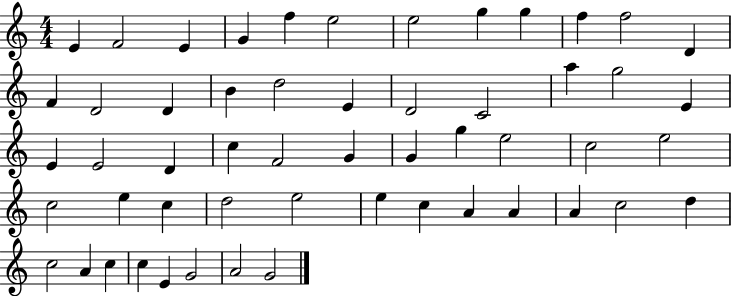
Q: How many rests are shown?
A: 0